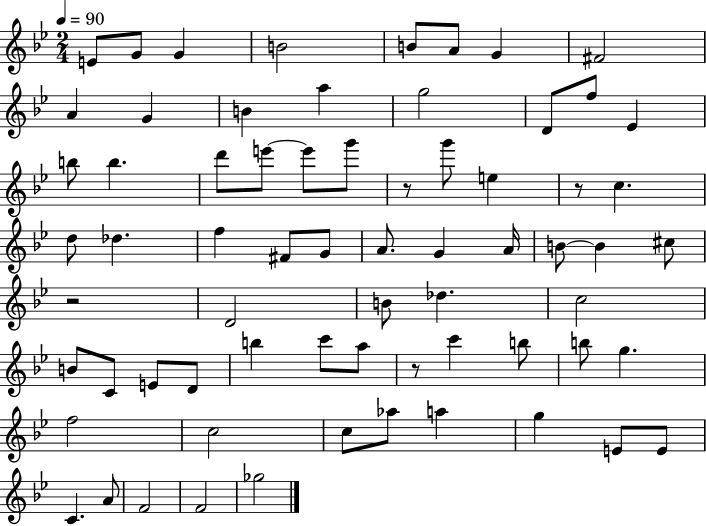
E4/e G4/e G4/q B4/h B4/e A4/e G4/q F#4/h A4/q G4/q B4/q A5/q G5/h D4/e F5/e Eb4/q B5/e B5/q. D6/e E6/e E6/e G6/e R/e G6/e E5/q R/e C5/q. D5/e Db5/q. F5/q F#4/e G4/e A4/e. G4/q A4/s B4/e B4/q C#5/e R/h D4/h B4/e Db5/q. C5/h B4/e C4/e E4/e D4/e B5/q C6/e A5/e R/e C6/q B5/e B5/e G5/q. F5/h C5/h C5/e Ab5/e A5/q G5/q E4/e E4/e C4/q. A4/e F4/h F4/h Gb5/h